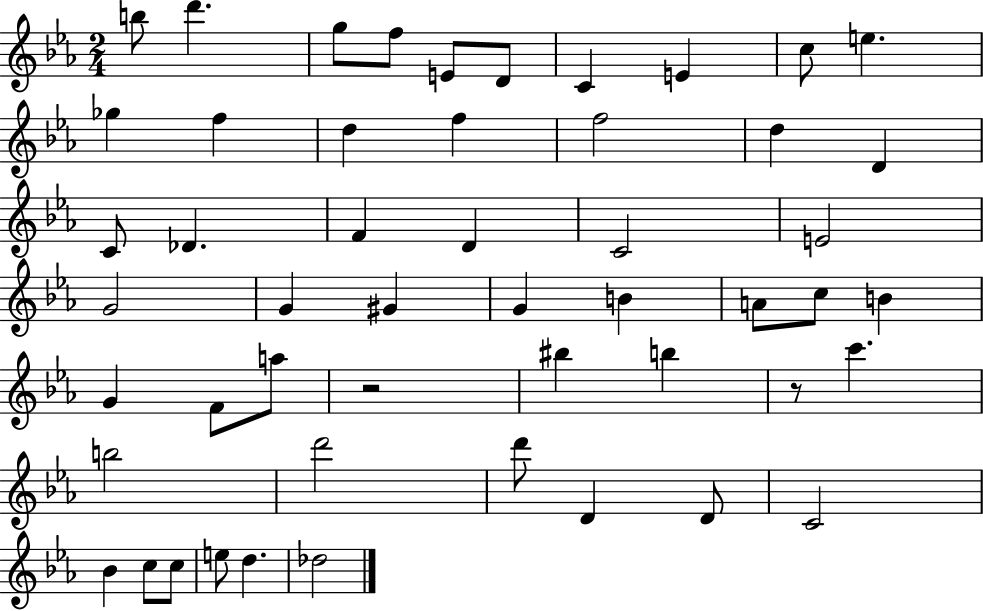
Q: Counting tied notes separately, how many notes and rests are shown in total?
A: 51